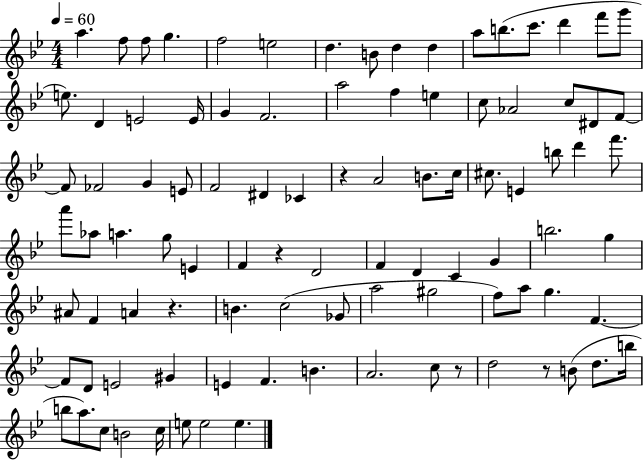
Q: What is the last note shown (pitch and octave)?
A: E5